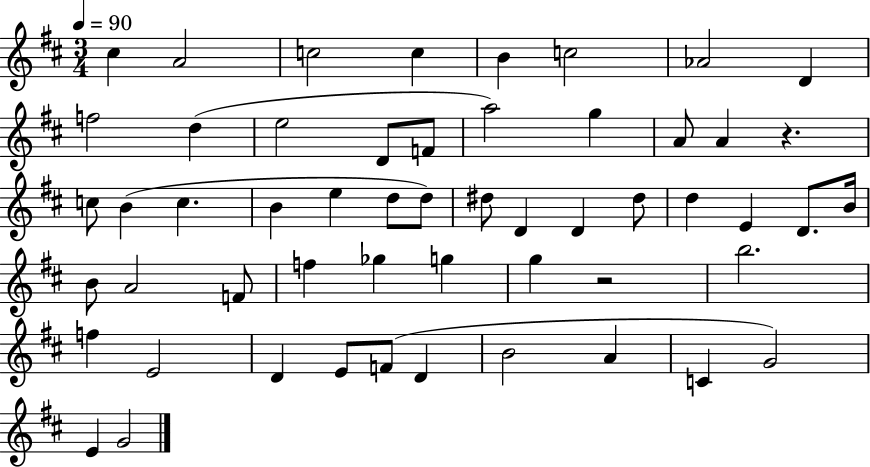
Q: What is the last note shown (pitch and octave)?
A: G4